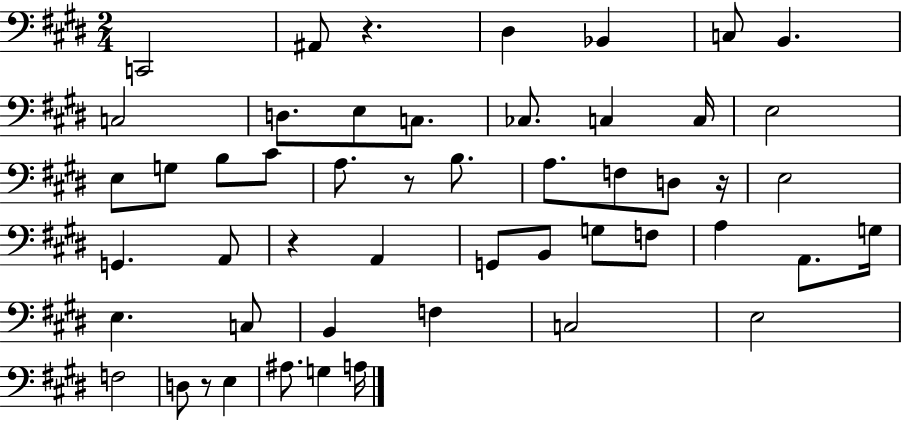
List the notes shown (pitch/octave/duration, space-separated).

C2/h A#2/e R/q. D#3/q Bb2/q C3/e B2/q. C3/h D3/e. E3/e C3/e. Cb3/e. C3/q C3/s E3/h E3/e G3/e B3/e C#4/e A3/e. R/e B3/e. A3/e. F3/e D3/e R/s E3/h G2/q. A2/e R/q A2/q G2/e B2/e G3/e F3/e A3/q A2/e. G3/s E3/q. C3/e B2/q F3/q C3/h E3/h F3/h D3/e R/e E3/q A#3/e. G3/q A3/s